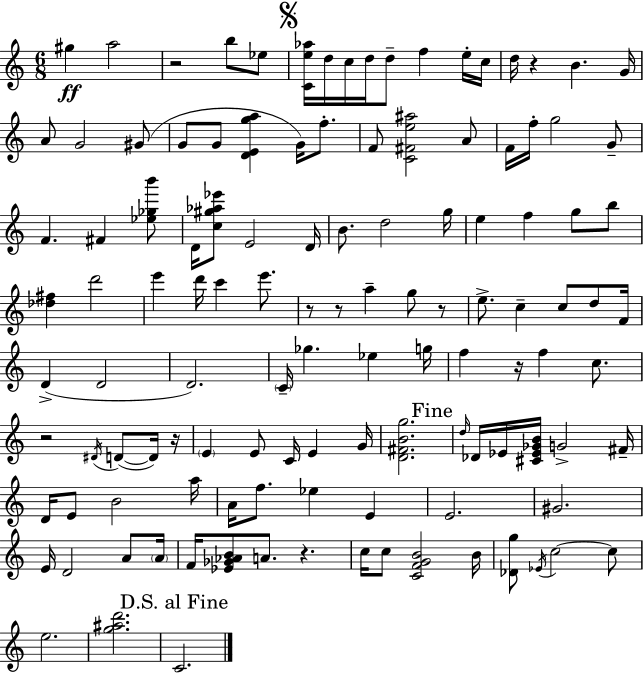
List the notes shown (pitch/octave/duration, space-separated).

G#5/q A5/h R/h B5/e Eb5/e [C4,E5,Ab5]/s D5/s C5/s D5/s D5/e F5/q E5/s C5/s D5/s R/q B4/q. G4/s A4/e G4/h G#4/e G4/e G4/e [D4,E4,G5,A5]/q G4/s F5/e. F4/e [C4,F#4,E5,A#5]/h A4/e F4/s F5/s G5/h G4/e F4/q. F#4/q [Eb5,Gb5,B6]/e D4/s [C5,G#5,Ab5,Eb6]/e E4/h D4/s B4/e. D5/h G5/s E5/q F5/q G5/e B5/e [Db5,F#5]/q D6/h E6/q D6/s C6/q E6/e. R/e R/e A5/q G5/e R/e E5/e. C5/q C5/e D5/e F4/s D4/q D4/h D4/h. C4/s Gb5/q. Eb5/q G5/s F5/q R/s F5/q C5/e. R/h {D#4/s} D4/e D4/s R/s E4/q E4/e C4/s E4/q G4/s [D4,F#4,B4,G5]/h. {D5/s} Db4/s Eb4/s [C#4,Eb4,Gb4,B4]/s G4/h F#4/s D4/s E4/e B4/h A5/s A4/s F5/e. Eb5/q E4/q E4/h. G#4/h. E4/s D4/h A4/e A4/s F4/s [Eb4,Gb4,Ab4,B4]/e A4/e. R/q. C5/s C5/e [C4,F4,G4,B4]/h B4/s [Db4,G5]/e {Eb4/s} C5/h C5/e E5/h. [G5,A#5,D6]/h. C4/h.